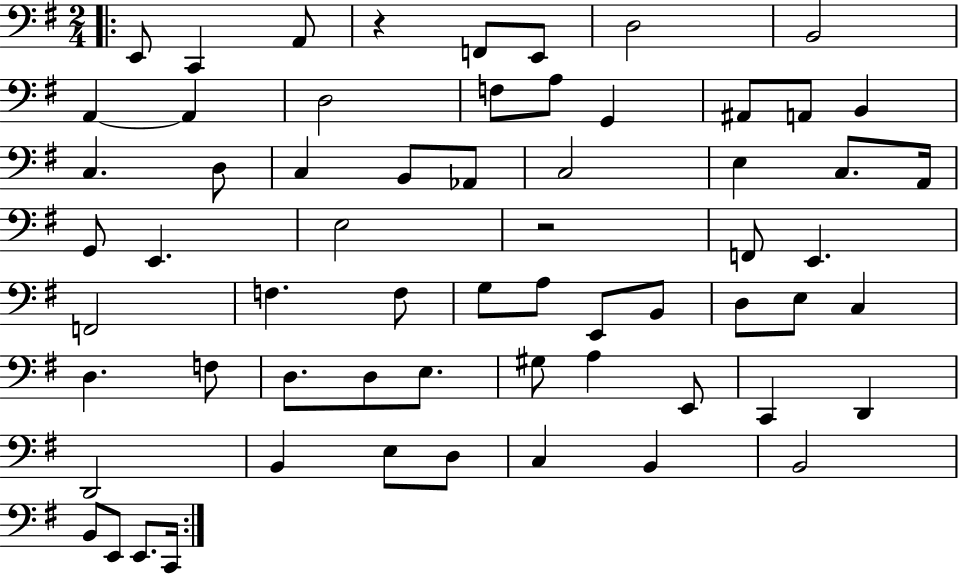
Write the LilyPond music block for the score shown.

{
  \clef bass
  \numericTimeSignature
  \time 2/4
  \key g \major
  \repeat volta 2 { \bar ".|:" e,8 c,4 a,8 | r4 f,8 e,8 | d2 | b,2 | \break a,4~ a,4 | d2 | f8 a8 g,4 | ais,8 a,8 b,4 | \break c4. d8 | c4 b,8 aes,8 | c2 | e4 c8. a,16 | \break g,8 e,4. | e2 | r2 | f,8 e,4. | \break f,2 | f4. f8 | g8 a8 e,8 b,8 | d8 e8 c4 | \break d4. f8 | d8. d8 e8. | gis8 a4 e,8 | c,4 d,4 | \break d,2 | b,4 e8 d8 | c4 b,4 | b,2 | \break b,8 e,8 e,8. c,16 | }
}